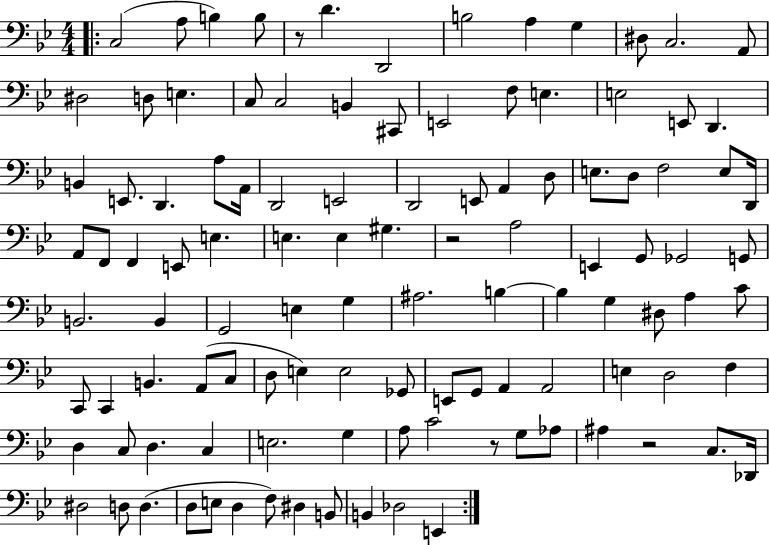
{
  \clef bass
  \numericTimeSignature
  \time 4/4
  \key bes \major
  \repeat volta 2 { \bar ".|:" c2( a8 b4) b8 | r8 d'4. d,2 | b2 a4 g4 | dis8 c2. a,8 | \break dis2 d8 e4. | c8 c2 b,4 cis,8 | e,2 f8 e4. | e2 e,8 d,4. | \break b,4 e,8. d,4. a8 a,16 | d,2 e,2 | d,2 e,8 a,4 d8 | e8. d8 f2 e8 d,16 | \break a,8 f,8 f,4 e,8 e4. | e4. e4 gis4. | r2 a2 | e,4 g,8 ges,2 g,8 | \break b,2. b,4 | g,2 e4 g4 | ais2. b4~ | b4 g4 dis8 a4 c'8 | \break c,8 c,4 b,4. a,8( c8 | d8 e4) e2 ges,8 | e,8 g,8 a,4 a,2 | e4 d2 f4 | \break d4 c8 d4. c4 | e2. g4 | a8 c'2 r8 g8 aes8 | ais4 r2 c8. des,16 | \break dis2 d8 d4.( | d8 e8 d4 f8) dis4 b,8 | b,4 des2 e,4 | }
}